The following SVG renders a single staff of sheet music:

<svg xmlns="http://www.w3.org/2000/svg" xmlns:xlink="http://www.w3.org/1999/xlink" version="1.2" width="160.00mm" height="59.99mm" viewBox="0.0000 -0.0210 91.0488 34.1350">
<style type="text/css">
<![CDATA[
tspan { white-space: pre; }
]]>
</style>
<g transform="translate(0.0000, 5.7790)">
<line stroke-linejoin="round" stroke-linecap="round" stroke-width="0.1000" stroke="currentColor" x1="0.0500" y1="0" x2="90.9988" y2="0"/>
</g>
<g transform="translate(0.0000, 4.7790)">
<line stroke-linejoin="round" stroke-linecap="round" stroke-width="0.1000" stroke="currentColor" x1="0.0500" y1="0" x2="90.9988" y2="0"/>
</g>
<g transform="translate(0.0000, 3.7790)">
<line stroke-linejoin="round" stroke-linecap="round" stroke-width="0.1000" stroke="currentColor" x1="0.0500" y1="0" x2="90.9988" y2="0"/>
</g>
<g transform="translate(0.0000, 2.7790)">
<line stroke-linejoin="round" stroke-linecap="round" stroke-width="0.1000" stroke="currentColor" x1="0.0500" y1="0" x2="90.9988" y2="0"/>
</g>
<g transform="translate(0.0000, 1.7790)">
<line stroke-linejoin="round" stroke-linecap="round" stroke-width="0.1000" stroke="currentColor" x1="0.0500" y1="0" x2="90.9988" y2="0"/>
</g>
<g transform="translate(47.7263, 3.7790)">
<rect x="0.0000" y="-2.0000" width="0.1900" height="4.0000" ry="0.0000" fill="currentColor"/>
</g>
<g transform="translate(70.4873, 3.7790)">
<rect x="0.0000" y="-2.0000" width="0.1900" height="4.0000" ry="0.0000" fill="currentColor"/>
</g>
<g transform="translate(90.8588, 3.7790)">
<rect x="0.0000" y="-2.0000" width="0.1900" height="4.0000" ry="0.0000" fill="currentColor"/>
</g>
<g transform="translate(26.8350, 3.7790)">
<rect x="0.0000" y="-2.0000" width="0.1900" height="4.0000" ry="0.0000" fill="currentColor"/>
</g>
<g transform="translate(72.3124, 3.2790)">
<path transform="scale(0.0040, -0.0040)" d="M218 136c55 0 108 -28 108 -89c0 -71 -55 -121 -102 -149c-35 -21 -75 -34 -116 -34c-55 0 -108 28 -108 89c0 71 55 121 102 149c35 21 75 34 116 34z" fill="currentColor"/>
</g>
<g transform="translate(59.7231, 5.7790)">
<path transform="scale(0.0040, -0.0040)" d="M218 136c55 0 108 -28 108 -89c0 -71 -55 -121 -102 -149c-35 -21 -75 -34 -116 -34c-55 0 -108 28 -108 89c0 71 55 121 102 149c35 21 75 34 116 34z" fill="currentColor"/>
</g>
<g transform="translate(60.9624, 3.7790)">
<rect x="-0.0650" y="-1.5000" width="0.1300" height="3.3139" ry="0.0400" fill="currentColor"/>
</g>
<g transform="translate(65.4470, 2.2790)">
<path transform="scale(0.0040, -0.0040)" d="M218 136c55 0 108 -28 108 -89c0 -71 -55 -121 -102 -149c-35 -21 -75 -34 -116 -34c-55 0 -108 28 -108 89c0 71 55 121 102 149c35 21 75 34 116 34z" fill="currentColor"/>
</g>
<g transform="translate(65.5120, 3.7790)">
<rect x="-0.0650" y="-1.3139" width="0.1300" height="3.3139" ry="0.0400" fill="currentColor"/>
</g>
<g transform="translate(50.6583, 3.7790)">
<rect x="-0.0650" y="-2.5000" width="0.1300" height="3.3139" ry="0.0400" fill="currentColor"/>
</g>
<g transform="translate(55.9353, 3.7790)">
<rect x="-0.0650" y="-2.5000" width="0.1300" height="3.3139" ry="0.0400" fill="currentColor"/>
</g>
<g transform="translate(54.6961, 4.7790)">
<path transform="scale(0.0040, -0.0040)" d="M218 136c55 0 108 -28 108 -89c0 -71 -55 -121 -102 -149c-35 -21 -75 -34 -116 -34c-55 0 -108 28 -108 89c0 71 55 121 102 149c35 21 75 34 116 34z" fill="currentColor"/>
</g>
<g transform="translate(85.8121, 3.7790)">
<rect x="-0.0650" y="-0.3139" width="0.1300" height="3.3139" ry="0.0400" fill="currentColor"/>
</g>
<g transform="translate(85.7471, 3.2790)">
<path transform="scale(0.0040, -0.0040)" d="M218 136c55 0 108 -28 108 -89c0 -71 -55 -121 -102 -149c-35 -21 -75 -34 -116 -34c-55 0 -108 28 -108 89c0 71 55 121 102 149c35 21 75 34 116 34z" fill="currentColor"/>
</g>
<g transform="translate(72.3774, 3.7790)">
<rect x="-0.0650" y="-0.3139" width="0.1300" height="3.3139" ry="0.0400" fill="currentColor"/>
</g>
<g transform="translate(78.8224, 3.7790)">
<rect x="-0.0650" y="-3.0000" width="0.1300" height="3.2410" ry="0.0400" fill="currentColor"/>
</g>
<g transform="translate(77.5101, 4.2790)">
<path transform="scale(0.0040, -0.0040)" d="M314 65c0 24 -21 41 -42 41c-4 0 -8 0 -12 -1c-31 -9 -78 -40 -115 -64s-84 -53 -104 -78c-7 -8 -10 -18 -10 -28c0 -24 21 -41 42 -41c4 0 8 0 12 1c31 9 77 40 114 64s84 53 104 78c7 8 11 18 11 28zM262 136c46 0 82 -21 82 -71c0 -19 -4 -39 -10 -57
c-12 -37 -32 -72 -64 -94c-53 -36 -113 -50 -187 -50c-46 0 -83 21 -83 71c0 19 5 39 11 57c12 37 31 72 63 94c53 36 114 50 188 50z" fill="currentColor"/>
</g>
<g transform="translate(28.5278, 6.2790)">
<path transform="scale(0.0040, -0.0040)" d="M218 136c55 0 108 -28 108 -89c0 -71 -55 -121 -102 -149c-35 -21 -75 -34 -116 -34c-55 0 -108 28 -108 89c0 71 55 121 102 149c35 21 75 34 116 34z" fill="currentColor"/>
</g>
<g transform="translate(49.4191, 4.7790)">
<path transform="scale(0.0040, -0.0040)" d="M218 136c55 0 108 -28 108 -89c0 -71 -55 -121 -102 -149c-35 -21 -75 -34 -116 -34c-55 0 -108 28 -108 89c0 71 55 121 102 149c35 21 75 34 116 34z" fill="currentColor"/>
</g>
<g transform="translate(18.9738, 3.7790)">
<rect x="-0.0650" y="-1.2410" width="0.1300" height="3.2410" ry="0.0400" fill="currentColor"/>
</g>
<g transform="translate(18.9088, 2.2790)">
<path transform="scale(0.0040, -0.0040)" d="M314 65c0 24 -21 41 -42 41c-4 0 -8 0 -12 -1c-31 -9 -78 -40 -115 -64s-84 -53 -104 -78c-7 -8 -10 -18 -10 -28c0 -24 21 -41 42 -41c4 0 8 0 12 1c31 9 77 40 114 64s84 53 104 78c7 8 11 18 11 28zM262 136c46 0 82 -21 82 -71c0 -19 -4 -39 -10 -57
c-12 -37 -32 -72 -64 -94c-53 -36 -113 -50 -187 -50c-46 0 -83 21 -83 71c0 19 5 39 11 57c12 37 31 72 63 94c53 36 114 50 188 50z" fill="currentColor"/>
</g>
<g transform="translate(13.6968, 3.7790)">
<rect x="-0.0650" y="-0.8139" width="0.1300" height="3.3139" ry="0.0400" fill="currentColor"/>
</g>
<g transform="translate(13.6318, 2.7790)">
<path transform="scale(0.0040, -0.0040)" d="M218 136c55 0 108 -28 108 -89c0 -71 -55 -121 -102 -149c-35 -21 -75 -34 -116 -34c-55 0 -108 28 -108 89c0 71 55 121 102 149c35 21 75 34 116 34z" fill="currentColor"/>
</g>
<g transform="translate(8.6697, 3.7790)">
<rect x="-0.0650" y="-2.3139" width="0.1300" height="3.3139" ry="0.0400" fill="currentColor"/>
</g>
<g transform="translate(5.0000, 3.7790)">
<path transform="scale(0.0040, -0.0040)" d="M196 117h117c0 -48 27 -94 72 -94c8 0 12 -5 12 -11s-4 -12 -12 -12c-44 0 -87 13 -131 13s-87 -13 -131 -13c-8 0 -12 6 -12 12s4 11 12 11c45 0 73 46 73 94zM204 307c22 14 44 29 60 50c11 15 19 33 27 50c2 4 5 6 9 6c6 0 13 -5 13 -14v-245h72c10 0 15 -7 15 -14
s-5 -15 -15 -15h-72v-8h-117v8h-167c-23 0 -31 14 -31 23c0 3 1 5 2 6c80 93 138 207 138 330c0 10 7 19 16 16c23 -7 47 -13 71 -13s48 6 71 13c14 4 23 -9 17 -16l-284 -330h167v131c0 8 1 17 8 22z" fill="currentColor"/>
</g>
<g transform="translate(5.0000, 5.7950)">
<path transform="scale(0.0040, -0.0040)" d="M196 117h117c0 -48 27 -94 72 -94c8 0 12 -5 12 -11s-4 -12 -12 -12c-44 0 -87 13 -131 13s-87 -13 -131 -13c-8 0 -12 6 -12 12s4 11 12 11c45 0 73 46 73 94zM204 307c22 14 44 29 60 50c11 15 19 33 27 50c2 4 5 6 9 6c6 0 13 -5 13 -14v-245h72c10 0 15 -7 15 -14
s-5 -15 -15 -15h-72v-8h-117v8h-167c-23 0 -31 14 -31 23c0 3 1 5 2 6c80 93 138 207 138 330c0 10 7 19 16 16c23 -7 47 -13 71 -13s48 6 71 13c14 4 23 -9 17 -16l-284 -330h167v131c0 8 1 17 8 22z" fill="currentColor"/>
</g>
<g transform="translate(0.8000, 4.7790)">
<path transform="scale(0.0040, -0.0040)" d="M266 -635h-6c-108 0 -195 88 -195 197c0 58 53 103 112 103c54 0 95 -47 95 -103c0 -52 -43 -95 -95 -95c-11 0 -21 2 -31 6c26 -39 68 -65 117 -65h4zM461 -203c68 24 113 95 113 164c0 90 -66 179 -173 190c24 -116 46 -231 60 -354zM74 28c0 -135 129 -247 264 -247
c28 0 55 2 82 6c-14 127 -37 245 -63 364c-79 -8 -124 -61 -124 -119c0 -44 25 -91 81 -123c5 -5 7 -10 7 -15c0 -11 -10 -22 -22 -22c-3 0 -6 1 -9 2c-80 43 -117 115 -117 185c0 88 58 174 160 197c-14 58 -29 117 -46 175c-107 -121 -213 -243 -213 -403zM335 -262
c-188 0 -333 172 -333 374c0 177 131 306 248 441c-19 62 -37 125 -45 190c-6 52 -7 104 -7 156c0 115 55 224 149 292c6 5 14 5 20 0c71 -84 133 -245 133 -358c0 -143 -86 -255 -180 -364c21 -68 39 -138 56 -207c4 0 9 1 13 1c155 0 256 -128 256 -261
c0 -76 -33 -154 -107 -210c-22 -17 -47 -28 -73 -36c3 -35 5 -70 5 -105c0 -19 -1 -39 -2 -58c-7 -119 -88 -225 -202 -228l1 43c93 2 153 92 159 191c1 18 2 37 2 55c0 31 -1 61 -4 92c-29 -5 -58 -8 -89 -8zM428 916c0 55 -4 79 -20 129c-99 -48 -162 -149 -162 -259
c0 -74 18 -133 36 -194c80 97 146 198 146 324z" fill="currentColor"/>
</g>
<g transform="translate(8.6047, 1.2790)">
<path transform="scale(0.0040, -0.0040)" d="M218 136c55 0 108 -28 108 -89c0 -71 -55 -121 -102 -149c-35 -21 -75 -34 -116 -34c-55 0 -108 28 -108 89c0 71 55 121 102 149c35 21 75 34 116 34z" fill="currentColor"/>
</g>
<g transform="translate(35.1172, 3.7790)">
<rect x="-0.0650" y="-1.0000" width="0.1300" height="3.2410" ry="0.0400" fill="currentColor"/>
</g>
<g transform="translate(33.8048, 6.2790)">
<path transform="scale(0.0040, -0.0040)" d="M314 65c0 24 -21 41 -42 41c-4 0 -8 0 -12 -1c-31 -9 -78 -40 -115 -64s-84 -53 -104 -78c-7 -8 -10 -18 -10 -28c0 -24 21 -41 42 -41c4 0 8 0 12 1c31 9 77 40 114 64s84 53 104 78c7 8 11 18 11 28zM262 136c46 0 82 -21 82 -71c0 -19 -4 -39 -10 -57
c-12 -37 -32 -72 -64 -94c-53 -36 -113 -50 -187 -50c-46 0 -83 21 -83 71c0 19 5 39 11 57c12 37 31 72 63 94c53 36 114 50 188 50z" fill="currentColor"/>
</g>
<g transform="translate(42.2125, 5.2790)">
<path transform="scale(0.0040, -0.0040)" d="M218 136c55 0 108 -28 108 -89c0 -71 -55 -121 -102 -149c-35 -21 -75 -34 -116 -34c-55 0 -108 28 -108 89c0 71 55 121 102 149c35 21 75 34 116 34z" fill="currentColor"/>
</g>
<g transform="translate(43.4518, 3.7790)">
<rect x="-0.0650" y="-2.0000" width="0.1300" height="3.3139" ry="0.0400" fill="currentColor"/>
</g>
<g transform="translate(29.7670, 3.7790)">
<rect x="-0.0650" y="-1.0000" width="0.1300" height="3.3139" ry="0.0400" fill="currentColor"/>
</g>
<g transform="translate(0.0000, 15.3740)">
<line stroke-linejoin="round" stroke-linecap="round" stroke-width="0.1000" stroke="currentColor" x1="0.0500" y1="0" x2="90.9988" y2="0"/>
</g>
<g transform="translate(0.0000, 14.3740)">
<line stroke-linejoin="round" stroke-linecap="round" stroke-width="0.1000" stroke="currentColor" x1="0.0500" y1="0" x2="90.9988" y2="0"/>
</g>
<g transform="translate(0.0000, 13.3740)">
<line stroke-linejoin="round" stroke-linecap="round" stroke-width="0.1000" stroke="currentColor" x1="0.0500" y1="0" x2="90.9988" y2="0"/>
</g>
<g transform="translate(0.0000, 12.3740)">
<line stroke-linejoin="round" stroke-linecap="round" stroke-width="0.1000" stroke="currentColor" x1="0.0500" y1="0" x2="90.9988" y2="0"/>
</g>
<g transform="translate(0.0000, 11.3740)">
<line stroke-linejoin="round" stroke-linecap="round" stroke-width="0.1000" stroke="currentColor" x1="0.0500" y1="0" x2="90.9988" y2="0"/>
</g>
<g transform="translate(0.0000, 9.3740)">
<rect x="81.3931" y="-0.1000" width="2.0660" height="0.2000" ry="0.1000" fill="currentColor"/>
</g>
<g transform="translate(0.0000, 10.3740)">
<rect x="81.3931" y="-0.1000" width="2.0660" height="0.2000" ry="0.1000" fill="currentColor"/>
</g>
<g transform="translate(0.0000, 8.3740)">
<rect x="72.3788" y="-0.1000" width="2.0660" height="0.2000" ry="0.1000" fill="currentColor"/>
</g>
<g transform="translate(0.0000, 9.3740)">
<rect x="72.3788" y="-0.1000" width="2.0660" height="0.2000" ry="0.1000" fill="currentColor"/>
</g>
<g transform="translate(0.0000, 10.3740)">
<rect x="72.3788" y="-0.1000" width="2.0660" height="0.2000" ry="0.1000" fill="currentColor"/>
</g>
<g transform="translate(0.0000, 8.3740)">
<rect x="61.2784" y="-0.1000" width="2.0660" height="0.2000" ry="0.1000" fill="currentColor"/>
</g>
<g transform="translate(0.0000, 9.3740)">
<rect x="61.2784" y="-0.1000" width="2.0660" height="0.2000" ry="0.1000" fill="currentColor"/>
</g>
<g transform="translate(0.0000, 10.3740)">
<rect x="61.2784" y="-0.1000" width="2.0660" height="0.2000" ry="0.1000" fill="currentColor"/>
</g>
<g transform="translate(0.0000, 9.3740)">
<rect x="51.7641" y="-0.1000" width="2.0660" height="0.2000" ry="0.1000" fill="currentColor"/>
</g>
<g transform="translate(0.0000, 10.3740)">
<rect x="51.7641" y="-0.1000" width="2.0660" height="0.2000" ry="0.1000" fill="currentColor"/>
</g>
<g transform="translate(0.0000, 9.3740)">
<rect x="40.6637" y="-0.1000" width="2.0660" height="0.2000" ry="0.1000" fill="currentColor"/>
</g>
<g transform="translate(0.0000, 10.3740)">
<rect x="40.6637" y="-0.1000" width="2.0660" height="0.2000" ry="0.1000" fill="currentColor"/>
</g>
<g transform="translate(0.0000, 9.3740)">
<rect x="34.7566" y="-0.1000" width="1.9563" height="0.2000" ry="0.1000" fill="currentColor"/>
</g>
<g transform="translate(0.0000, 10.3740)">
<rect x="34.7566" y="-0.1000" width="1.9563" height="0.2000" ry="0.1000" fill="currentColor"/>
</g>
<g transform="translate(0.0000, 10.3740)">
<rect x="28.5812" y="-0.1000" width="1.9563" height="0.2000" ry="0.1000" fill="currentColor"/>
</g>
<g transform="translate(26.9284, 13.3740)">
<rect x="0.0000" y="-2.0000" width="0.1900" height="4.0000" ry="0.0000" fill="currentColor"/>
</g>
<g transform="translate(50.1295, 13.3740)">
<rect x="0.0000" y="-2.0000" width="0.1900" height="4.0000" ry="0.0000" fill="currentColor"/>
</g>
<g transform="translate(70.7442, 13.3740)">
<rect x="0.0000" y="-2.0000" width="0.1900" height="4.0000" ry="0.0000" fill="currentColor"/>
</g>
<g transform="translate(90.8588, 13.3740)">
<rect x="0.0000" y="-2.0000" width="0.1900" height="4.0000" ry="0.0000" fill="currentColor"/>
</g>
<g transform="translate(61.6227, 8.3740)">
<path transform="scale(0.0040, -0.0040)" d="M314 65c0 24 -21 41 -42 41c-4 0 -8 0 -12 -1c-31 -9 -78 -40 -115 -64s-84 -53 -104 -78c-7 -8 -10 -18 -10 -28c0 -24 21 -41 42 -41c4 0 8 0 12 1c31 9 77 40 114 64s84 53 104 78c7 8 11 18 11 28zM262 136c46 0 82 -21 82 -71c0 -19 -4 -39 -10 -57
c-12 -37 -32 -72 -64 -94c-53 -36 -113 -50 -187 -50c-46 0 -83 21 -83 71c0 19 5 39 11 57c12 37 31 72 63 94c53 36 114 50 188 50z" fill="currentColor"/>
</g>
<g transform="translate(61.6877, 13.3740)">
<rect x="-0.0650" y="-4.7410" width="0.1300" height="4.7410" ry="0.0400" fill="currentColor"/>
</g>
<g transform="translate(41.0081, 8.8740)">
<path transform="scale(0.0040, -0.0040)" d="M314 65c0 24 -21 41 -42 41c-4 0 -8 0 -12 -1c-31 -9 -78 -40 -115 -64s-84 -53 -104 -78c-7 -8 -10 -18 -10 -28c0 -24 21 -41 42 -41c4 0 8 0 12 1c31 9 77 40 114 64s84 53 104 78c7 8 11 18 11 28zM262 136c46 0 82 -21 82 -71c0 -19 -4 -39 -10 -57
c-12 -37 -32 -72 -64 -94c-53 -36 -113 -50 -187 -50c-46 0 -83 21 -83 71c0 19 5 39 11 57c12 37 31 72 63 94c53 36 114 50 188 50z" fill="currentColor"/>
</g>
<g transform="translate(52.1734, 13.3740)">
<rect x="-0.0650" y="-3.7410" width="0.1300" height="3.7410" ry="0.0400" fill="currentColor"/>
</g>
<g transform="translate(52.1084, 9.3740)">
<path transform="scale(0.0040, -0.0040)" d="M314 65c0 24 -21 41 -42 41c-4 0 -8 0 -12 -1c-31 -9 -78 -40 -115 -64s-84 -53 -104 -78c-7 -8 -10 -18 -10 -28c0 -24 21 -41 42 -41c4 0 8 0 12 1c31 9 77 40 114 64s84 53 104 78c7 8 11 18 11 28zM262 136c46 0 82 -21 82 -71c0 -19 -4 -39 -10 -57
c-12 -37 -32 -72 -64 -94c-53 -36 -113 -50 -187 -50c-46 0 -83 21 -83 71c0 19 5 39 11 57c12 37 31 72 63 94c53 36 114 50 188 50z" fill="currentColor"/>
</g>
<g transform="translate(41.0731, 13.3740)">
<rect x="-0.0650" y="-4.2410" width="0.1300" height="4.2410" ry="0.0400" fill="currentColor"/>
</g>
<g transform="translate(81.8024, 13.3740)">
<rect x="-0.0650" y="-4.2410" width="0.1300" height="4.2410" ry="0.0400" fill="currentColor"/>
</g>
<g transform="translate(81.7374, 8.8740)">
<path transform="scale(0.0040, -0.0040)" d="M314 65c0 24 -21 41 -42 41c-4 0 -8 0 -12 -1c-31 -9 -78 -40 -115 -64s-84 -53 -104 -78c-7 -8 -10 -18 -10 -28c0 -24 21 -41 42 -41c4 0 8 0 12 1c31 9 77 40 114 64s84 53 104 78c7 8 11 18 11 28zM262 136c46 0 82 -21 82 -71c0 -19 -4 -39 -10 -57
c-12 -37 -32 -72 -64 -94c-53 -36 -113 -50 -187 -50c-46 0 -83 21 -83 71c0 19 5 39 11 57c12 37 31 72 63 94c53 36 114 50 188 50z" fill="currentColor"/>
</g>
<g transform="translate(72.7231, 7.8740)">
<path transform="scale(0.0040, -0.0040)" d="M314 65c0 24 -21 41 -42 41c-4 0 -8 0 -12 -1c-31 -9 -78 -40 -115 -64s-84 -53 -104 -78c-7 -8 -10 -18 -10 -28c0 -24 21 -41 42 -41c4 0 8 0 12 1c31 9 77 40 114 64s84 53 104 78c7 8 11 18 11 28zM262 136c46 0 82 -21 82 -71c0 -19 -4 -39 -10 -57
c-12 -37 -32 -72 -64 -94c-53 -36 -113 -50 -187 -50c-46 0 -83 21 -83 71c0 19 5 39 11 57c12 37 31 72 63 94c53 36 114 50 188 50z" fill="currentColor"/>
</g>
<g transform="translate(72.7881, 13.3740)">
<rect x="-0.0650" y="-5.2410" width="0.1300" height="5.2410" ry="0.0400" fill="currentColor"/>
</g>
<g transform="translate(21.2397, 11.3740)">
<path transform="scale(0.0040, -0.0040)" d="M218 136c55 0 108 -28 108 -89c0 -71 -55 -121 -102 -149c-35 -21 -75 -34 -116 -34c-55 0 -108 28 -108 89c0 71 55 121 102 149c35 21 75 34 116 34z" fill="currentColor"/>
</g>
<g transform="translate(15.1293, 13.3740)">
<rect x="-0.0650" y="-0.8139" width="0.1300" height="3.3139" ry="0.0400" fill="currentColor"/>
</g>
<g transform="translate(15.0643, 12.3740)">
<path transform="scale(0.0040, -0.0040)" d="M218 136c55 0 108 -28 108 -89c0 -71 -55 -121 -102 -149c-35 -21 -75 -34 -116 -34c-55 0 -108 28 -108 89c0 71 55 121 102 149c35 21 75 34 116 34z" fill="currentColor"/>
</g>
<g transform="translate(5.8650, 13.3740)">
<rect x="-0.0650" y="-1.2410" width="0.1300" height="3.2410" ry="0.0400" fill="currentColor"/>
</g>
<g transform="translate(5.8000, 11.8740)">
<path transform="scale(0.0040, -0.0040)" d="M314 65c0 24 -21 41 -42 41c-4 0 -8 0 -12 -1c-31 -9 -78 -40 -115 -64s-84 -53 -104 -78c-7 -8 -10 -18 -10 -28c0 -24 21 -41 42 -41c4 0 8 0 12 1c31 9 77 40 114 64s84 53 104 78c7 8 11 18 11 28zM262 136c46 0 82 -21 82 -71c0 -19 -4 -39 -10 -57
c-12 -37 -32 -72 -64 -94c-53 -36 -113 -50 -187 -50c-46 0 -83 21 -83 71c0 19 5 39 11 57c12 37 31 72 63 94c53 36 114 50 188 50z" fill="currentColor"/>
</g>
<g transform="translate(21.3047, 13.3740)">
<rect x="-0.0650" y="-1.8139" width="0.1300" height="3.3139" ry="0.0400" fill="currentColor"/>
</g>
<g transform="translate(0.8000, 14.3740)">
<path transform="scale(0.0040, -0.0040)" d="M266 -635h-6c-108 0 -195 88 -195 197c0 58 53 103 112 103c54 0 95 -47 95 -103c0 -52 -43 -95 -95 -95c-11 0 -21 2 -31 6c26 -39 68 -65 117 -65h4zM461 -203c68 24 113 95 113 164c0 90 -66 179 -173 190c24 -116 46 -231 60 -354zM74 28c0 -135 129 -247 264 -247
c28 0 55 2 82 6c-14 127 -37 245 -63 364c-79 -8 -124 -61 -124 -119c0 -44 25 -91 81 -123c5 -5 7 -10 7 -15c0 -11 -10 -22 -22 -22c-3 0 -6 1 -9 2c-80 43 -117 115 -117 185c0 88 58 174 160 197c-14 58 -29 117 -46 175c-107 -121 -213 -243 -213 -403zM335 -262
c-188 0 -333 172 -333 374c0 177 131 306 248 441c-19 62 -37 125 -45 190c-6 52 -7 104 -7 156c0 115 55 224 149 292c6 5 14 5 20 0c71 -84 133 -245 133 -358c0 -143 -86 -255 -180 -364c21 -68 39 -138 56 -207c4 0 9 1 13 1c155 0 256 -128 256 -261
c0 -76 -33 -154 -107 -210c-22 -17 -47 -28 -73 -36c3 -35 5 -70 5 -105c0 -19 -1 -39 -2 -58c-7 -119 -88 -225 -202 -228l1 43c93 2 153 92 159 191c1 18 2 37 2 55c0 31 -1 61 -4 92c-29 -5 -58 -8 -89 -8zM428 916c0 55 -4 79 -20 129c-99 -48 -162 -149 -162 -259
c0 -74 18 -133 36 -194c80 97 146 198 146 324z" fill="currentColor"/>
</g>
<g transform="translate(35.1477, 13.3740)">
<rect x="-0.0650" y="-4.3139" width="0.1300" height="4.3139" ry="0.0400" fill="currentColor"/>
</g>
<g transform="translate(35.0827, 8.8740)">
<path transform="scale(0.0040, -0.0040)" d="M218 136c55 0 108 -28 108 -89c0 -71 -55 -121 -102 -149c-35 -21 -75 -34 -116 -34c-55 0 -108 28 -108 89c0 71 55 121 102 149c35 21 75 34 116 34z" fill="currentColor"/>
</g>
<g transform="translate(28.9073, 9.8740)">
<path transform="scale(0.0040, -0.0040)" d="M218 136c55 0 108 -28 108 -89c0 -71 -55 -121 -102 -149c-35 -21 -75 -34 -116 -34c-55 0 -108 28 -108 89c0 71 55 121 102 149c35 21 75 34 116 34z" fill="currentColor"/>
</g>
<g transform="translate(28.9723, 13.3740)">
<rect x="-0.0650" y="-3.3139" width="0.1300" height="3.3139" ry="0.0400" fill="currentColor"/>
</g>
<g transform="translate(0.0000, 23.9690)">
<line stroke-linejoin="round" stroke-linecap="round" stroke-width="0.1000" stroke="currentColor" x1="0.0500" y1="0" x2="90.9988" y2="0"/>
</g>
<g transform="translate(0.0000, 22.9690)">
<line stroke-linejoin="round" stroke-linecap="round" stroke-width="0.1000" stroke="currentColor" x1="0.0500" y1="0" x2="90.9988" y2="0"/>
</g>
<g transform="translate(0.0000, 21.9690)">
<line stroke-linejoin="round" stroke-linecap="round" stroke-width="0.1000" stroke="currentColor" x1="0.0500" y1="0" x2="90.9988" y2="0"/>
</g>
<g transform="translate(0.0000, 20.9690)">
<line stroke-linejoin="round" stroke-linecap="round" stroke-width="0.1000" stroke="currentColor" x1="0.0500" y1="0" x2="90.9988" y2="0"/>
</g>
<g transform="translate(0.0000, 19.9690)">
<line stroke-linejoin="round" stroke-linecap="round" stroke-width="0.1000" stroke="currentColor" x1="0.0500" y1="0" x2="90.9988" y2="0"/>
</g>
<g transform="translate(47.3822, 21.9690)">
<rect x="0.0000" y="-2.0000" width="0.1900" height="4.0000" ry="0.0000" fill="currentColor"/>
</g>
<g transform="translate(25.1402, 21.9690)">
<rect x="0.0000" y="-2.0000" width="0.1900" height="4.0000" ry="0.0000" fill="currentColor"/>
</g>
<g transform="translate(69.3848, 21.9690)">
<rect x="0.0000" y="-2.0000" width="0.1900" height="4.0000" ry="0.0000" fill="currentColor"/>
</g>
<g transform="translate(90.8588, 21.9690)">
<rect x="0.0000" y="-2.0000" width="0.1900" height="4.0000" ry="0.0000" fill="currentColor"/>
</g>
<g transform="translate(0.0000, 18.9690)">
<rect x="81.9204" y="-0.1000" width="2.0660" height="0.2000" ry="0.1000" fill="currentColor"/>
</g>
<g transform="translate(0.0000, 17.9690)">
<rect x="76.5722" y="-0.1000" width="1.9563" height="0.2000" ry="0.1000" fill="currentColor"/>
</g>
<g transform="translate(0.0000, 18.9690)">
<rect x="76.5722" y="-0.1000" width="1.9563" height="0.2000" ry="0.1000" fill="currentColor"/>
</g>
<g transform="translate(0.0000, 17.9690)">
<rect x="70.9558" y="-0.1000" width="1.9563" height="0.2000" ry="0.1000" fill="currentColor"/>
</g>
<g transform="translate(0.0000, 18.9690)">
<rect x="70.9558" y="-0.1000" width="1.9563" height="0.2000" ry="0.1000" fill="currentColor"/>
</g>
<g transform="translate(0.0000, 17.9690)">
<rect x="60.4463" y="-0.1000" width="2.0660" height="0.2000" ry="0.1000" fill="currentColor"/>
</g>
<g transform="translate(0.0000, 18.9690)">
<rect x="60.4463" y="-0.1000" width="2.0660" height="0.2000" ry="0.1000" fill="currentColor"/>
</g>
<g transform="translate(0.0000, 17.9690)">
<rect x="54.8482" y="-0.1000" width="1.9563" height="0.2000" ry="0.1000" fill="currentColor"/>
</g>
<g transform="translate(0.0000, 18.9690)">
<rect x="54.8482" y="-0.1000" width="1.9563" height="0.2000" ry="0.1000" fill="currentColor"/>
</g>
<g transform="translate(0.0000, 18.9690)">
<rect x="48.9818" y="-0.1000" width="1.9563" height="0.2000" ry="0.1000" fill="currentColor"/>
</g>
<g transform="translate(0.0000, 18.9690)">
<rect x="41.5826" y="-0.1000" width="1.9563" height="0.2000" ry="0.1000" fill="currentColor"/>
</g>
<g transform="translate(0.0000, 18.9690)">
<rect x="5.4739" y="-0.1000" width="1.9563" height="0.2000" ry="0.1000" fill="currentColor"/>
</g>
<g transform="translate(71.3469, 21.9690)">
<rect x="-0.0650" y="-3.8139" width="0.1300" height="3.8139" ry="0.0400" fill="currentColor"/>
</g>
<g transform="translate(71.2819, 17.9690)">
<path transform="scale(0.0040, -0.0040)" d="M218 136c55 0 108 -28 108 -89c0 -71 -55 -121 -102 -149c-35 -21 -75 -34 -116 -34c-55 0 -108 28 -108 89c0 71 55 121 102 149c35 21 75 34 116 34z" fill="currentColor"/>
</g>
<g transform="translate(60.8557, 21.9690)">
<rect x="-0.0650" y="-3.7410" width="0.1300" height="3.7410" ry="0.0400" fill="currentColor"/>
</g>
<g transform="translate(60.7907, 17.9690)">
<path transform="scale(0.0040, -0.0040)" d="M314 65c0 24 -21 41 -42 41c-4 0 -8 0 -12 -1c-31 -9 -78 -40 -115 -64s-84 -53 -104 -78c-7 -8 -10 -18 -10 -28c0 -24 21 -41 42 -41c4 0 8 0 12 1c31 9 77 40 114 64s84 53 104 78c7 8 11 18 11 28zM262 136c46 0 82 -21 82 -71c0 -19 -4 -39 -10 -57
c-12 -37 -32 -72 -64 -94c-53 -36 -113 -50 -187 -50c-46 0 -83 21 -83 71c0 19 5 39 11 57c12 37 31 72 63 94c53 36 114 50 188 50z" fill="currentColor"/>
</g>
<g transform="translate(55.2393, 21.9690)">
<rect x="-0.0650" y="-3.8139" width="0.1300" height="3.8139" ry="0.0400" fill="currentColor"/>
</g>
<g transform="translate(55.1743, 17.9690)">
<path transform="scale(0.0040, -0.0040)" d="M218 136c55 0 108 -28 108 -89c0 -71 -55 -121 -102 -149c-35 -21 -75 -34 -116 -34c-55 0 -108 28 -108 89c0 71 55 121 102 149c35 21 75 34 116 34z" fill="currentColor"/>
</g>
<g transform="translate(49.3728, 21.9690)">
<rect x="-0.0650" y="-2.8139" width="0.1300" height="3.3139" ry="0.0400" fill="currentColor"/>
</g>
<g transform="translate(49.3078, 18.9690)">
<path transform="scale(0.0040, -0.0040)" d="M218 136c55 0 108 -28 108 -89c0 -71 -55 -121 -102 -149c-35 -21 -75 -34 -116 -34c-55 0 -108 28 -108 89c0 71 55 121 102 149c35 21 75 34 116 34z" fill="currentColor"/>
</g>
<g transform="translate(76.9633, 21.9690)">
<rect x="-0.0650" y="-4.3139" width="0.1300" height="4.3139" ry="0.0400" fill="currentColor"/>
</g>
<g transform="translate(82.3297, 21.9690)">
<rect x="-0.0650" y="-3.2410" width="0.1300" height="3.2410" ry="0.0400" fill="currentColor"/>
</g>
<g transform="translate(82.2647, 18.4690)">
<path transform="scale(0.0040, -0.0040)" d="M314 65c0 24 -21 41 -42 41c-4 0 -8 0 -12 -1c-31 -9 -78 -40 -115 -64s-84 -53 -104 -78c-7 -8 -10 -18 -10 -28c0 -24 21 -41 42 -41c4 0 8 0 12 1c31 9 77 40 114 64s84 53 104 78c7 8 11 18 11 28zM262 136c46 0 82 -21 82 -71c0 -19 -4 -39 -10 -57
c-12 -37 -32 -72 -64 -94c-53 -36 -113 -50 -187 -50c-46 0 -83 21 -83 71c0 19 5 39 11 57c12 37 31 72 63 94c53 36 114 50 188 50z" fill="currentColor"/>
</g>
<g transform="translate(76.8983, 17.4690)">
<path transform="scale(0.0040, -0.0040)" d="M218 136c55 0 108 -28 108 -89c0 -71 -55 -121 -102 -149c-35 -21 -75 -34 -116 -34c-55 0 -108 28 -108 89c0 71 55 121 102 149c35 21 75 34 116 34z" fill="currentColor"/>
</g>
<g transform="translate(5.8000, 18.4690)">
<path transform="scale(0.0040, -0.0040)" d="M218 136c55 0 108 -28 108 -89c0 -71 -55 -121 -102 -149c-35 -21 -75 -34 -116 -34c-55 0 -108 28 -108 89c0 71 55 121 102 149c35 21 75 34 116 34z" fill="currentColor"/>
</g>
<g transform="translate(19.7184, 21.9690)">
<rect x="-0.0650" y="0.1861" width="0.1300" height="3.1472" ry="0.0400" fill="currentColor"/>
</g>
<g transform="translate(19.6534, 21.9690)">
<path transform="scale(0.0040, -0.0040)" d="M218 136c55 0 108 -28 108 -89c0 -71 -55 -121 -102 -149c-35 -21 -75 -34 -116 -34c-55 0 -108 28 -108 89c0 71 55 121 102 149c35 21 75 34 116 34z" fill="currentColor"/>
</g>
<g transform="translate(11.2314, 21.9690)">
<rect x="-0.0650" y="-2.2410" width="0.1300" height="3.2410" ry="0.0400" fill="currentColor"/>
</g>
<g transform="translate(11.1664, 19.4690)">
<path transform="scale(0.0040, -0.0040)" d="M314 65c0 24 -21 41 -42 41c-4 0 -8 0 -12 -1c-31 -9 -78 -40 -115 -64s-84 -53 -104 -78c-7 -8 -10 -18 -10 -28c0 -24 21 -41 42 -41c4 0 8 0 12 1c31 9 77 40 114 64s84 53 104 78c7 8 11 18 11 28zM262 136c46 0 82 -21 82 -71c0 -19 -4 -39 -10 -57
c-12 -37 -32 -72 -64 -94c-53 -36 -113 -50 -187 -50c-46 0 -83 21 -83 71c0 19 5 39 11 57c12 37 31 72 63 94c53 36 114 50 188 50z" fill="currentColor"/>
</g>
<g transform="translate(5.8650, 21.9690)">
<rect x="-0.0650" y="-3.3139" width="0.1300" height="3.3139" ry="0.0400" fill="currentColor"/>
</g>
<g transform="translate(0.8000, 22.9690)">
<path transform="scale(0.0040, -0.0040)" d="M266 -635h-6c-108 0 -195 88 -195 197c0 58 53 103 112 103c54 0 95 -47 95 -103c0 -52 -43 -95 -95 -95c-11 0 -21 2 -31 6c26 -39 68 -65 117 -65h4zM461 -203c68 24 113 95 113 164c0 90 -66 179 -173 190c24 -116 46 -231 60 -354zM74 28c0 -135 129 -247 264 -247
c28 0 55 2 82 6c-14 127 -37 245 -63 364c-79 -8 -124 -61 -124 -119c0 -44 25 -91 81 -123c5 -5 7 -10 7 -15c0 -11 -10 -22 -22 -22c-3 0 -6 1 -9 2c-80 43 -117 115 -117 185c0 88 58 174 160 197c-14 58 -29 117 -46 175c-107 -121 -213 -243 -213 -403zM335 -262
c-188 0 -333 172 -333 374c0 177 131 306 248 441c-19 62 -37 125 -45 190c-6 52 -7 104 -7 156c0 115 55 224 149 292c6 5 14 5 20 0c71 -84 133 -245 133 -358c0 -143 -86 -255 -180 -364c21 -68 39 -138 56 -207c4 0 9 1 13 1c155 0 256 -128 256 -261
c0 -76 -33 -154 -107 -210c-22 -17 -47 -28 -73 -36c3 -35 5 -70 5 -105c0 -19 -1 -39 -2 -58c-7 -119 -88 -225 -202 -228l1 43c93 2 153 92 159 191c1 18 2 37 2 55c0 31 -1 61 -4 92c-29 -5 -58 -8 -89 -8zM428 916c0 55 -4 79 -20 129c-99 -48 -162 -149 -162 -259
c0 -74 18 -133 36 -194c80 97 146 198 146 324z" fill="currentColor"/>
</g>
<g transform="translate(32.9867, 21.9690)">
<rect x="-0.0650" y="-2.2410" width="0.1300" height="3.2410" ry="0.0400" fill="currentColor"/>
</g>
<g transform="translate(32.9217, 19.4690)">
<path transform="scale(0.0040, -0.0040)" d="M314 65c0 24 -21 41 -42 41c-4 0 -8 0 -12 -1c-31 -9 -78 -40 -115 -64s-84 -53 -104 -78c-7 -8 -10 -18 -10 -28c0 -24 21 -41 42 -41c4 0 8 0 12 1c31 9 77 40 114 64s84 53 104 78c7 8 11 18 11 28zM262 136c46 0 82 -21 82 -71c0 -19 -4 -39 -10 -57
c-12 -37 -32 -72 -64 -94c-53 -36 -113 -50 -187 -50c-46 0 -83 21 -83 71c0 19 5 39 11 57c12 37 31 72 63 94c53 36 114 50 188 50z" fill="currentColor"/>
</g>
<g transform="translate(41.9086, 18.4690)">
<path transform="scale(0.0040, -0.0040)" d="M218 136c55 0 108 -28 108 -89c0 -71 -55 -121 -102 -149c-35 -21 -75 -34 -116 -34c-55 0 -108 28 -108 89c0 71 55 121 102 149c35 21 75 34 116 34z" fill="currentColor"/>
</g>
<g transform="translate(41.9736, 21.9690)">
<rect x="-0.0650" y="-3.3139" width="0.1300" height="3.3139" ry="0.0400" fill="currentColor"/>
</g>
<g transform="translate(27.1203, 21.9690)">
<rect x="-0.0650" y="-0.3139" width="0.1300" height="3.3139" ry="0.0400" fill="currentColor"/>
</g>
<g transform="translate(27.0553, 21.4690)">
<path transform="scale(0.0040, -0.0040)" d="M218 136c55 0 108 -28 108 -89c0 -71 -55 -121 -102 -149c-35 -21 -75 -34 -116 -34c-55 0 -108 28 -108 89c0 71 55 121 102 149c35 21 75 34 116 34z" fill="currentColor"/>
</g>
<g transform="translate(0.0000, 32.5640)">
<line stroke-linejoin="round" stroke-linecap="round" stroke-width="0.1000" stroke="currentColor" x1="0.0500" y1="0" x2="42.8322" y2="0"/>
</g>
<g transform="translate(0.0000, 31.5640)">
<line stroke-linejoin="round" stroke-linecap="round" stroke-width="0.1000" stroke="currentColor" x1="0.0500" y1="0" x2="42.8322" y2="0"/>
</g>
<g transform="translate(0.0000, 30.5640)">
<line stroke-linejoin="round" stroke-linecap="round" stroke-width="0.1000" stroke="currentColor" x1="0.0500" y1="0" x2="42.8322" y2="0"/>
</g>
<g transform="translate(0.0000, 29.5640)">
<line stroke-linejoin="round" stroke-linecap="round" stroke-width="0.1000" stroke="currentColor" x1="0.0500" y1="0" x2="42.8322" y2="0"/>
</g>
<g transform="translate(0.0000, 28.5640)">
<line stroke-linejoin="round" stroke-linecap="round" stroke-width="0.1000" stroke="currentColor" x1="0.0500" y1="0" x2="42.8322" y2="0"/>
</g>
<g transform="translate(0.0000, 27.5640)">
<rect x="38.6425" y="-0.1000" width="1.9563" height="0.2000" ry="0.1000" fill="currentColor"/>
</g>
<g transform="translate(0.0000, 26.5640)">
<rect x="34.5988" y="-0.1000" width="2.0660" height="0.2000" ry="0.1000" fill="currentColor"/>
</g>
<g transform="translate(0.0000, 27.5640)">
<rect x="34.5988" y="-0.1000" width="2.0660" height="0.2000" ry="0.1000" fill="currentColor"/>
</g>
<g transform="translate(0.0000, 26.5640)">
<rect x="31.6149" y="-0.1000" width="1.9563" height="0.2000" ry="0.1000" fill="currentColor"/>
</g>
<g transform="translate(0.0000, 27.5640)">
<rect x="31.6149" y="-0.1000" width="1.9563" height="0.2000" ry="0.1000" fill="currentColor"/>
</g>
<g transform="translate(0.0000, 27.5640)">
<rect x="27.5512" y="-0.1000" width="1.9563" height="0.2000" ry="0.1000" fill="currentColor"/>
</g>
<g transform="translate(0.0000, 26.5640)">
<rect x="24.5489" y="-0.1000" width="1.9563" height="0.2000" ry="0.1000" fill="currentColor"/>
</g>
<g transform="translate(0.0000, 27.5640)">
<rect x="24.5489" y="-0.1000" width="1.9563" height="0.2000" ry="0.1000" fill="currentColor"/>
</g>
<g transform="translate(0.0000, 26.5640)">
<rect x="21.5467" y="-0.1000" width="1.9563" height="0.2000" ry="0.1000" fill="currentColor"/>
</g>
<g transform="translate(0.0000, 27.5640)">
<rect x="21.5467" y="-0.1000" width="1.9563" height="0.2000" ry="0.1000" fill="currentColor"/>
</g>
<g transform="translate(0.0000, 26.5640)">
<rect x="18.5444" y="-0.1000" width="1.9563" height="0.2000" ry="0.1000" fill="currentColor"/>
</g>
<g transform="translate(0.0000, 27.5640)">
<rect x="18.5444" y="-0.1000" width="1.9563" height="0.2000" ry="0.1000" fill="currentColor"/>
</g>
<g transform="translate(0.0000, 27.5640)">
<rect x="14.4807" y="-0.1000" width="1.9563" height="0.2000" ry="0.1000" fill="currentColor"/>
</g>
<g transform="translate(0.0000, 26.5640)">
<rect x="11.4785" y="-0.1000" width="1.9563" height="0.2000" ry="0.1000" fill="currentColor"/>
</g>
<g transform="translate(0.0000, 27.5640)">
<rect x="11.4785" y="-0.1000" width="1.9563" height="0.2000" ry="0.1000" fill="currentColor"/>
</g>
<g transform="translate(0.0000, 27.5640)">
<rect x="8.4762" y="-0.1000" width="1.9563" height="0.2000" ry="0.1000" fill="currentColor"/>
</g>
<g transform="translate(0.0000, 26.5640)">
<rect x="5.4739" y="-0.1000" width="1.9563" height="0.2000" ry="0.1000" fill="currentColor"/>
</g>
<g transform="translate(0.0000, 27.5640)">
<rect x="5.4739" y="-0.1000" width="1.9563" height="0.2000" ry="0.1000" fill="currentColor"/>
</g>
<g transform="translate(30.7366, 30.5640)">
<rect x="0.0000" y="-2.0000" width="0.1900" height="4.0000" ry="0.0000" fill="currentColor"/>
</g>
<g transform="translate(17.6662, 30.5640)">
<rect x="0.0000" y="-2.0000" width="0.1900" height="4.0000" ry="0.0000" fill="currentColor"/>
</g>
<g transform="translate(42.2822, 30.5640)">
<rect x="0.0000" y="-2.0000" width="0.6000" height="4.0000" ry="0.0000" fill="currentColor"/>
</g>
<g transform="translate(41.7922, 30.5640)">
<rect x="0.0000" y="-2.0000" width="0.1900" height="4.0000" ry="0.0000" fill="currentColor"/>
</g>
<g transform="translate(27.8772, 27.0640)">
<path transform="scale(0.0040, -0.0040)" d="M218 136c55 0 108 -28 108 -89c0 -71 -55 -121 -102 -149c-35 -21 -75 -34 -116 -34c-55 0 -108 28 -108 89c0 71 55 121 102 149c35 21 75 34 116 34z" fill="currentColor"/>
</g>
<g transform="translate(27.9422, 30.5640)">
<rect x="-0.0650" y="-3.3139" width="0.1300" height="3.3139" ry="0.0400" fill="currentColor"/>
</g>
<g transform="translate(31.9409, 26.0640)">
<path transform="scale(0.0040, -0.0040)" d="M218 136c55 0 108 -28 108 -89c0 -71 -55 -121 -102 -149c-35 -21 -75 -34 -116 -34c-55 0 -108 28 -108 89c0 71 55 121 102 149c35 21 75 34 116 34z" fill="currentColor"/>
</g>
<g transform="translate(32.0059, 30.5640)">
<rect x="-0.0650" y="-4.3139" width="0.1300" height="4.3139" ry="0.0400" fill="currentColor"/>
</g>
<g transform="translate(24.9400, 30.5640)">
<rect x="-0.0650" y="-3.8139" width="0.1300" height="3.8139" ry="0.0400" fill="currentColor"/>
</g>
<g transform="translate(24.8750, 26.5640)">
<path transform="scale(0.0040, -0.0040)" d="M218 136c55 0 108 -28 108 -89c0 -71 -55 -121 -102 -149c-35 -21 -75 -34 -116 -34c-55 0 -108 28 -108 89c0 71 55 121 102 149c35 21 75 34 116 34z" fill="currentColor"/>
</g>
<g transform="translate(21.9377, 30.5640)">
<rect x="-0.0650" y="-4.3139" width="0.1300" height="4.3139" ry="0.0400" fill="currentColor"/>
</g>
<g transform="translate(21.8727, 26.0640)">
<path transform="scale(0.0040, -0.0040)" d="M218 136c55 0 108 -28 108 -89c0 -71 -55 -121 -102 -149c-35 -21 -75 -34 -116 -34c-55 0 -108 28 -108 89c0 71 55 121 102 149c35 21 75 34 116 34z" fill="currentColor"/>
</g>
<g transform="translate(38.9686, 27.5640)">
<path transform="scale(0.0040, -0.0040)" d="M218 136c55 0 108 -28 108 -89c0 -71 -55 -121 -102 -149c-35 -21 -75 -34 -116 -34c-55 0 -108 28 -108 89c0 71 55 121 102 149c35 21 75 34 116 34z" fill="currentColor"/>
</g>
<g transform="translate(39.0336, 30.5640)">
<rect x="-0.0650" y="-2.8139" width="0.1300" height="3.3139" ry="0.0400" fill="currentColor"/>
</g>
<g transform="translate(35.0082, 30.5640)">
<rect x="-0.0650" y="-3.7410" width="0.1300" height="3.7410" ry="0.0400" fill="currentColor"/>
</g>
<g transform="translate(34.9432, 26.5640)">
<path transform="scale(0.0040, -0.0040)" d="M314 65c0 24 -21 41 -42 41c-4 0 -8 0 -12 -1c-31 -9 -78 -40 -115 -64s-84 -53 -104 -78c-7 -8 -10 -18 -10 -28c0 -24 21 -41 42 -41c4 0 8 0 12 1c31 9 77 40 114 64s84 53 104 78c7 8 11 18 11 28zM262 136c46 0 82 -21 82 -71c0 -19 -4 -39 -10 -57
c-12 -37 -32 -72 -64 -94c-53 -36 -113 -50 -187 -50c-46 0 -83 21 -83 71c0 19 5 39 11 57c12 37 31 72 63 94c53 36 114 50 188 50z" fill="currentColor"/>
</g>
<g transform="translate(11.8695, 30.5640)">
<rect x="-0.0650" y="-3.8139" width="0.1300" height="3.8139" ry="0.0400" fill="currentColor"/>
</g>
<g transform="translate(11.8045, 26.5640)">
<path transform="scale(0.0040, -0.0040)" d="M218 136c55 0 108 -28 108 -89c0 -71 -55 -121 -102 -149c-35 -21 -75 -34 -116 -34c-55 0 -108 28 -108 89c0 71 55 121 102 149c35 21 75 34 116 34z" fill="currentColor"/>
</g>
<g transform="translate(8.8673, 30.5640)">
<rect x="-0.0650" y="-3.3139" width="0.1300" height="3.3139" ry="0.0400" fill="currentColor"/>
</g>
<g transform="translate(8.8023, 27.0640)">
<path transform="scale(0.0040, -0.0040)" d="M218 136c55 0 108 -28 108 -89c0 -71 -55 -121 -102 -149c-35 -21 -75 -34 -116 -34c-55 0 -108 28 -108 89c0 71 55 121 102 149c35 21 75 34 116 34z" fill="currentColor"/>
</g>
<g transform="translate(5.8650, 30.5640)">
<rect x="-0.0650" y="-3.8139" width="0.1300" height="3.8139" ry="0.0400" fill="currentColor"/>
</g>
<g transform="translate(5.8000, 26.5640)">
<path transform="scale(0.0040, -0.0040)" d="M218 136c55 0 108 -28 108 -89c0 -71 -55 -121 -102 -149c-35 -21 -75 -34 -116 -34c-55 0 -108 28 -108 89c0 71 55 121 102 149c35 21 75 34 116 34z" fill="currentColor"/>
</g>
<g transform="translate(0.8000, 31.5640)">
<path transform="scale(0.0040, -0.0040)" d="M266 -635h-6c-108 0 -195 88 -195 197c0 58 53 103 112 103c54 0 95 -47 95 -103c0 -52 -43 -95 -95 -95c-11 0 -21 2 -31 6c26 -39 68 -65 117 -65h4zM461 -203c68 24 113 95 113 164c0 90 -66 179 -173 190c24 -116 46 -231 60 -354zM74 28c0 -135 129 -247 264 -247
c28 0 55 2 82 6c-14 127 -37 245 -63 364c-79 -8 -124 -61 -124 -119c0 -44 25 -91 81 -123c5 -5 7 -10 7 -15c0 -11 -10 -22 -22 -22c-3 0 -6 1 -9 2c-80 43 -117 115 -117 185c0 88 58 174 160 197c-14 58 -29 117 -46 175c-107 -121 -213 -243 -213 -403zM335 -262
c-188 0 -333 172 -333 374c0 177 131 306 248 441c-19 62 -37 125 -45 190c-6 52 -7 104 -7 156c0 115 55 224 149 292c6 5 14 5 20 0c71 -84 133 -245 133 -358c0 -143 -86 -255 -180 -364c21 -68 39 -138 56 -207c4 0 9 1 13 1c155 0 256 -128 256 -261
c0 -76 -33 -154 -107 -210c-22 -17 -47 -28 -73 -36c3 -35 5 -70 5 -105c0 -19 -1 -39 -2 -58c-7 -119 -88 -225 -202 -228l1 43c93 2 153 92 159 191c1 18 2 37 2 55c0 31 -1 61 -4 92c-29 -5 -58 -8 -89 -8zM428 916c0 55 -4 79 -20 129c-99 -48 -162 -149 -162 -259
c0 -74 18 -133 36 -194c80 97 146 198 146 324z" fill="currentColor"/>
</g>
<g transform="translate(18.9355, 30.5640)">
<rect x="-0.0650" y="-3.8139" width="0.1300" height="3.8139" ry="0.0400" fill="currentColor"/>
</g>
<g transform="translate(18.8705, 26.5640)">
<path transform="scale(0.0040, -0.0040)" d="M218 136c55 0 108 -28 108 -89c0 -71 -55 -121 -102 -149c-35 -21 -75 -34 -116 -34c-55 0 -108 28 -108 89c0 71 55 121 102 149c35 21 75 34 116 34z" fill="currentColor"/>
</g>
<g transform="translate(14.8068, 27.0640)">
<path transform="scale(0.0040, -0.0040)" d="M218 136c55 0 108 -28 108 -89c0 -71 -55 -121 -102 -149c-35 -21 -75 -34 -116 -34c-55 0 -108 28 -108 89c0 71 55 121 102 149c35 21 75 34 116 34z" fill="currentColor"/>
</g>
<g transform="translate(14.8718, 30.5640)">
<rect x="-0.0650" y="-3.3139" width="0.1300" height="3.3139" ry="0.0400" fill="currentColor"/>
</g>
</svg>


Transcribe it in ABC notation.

X:1
T:
M:4/4
L:1/8
K:C
g2 d2 e4 | D2 D4 F2 | G2 G2 E2 e2 | c2 A4 c2 |
e4 d2 f2 | b2 d'2 d'4 | c'4 e'4 | f'4 d'4 |
b2 g4 B2 | c2 g4 b2 | a2 c'2 c'4 | c'2 d'2 b4 |
c'2 b2 c'2 b2 | c'2 d'2 c'2 b2 | d'2 c'4 a2 |]